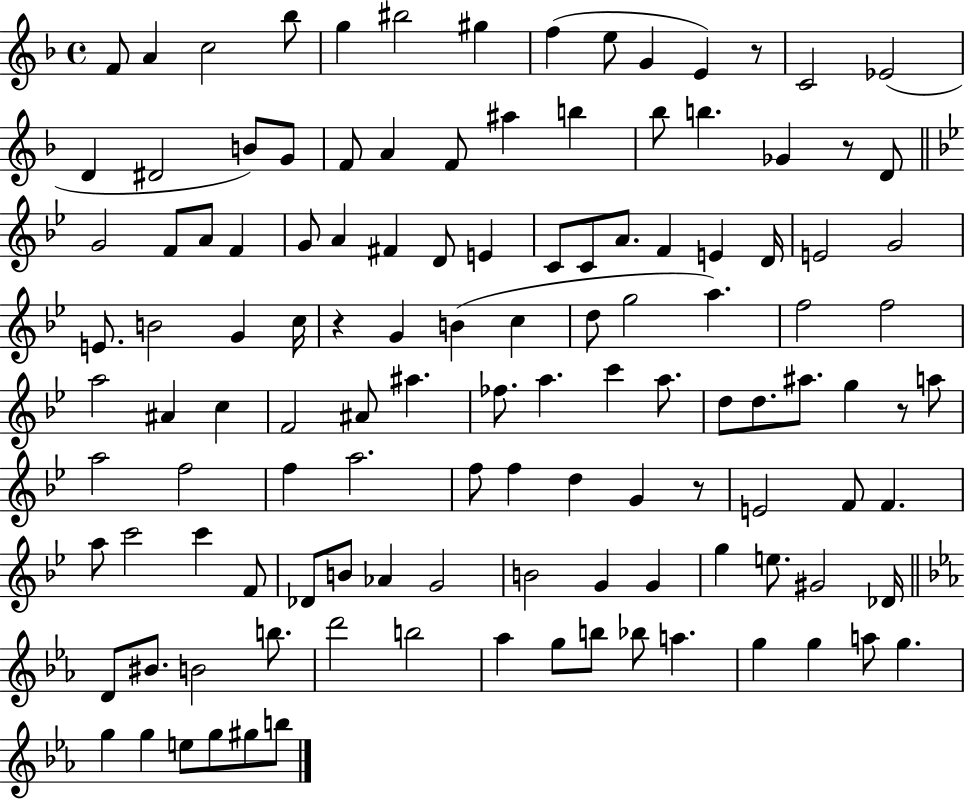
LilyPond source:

{
  \clef treble
  \time 4/4
  \defaultTimeSignature
  \key f \major
  f'8 a'4 c''2 bes''8 | g''4 bis''2 gis''4 | f''4( e''8 g'4 e'4) r8 | c'2 ees'2( | \break d'4 dis'2 b'8) g'8 | f'8 a'4 f'8 ais''4 b''4 | bes''8 b''4. ges'4 r8 d'8 | \bar "||" \break \key bes \major g'2 f'8 a'8 f'4 | g'8 a'4 fis'4 d'8 e'4 | c'8 c'8 a'8. f'4 e'4 d'16 | e'2 g'2 | \break e'8. b'2 g'4 c''16 | r4 g'4 b'4( c''4 | d''8 g''2 a''4.) | f''2 f''2 | \break a''2 ais'4 c''4 | f'2 ais'8 ais''4. | fes''8. a''4. c'''4 a''8. | d''8 d''8. ais''8. g''4 r8 a''8 | \break a''2 f''2 | f''4 a''2. | f''8 f''4 d''4 g'4 r8 | e'2 f'8 f'4. | \break a''8 c'''2 c'''4 f'8 | des'8 b'8 aes'4 g'2 | b'2 g'4 g'4 | g''4 e''8. gis'2 des'16 | \break \bar "||" \break \key c \minor d'8 bis'8. b'2 b''8. | d'''2 b''2 | aes''4 g''8 b''8 bes''8 a''4. | g''4 g''4 a''8 g''4. | \break g''4 g''4 e''8 g''8 gis''8 b''8 | \bar "|."
}